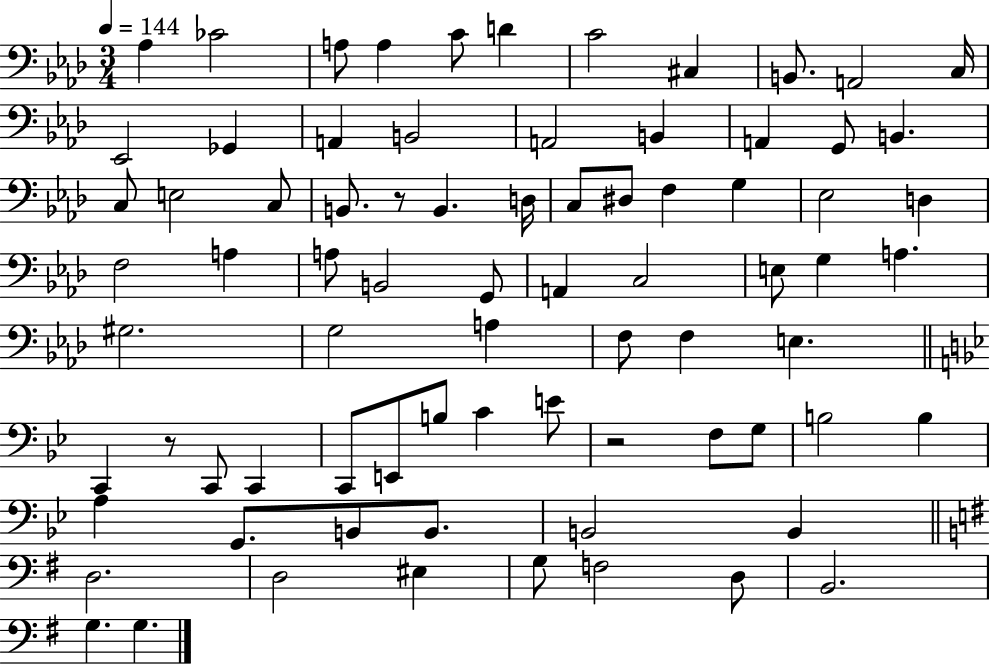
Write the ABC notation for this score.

X:1
T:
M:3/4
L:1/8
Q:1/4=144
K:Ab clef=bass
A,2 _C4 | =A, =A,2 C =D2 | C4 ^C,2 | =B,,3/2 =A,,4 C,/2 |
E,,4 _G,,2 | =A,,2 =B,,4 | =A,,4 =B,,2 | =A,,2 G,, =B,,3 |
C, =E,4 C, | =B,,3/2 z =B,,3 =D,/2 | C, ^D, F,2 G,2 | E,4 =D,2 |
F,4 =A,2 | =A, =B,,4 G,, | =A,,2 C,4 | =E, G,2 =A,3 |
^G,6 | G,4 =A,2 | F, F,2 =E,3 ||
K:Gm clef=bass
C,,2 z C,, C,,2 | C,, =E,, =B, C2 =E | z4 F, G, | =B,4 =B,2 |
A,2 G,,3/2 =B,, =B,,3/2 | =B,,4 =B,,2 ||
K:G clef=bass
D,6 | D,4 ^E,2 | G, =F,4 D, | B,,6 |
G,3 G,3 |]